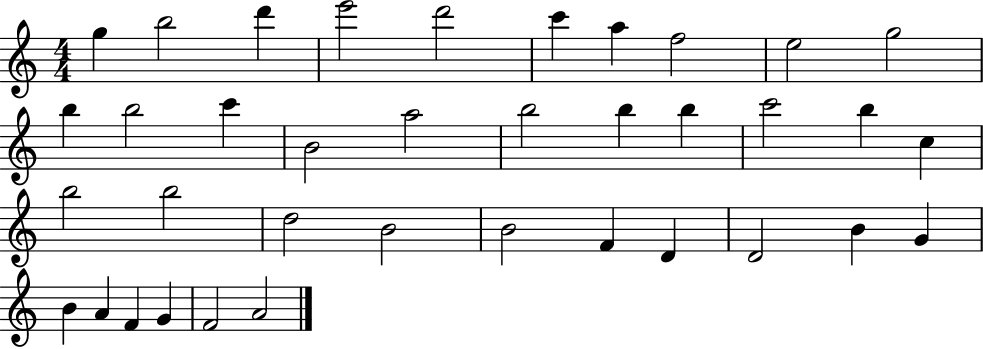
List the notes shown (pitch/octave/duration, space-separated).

G5/q B5/h D6/q E6/h D6/h C6/q A5/q F5/h E5/h G5/h B5/q B5/h C6/q B4/h A5/h B5/h B5/q B5/q C6/h B5/q C5/q B5/h B5/h D5/h B4/h B4/h F4/q D4/q D4/h B4/q G4/q B4/q A4/q F4/q G4/q F4/h A4/h